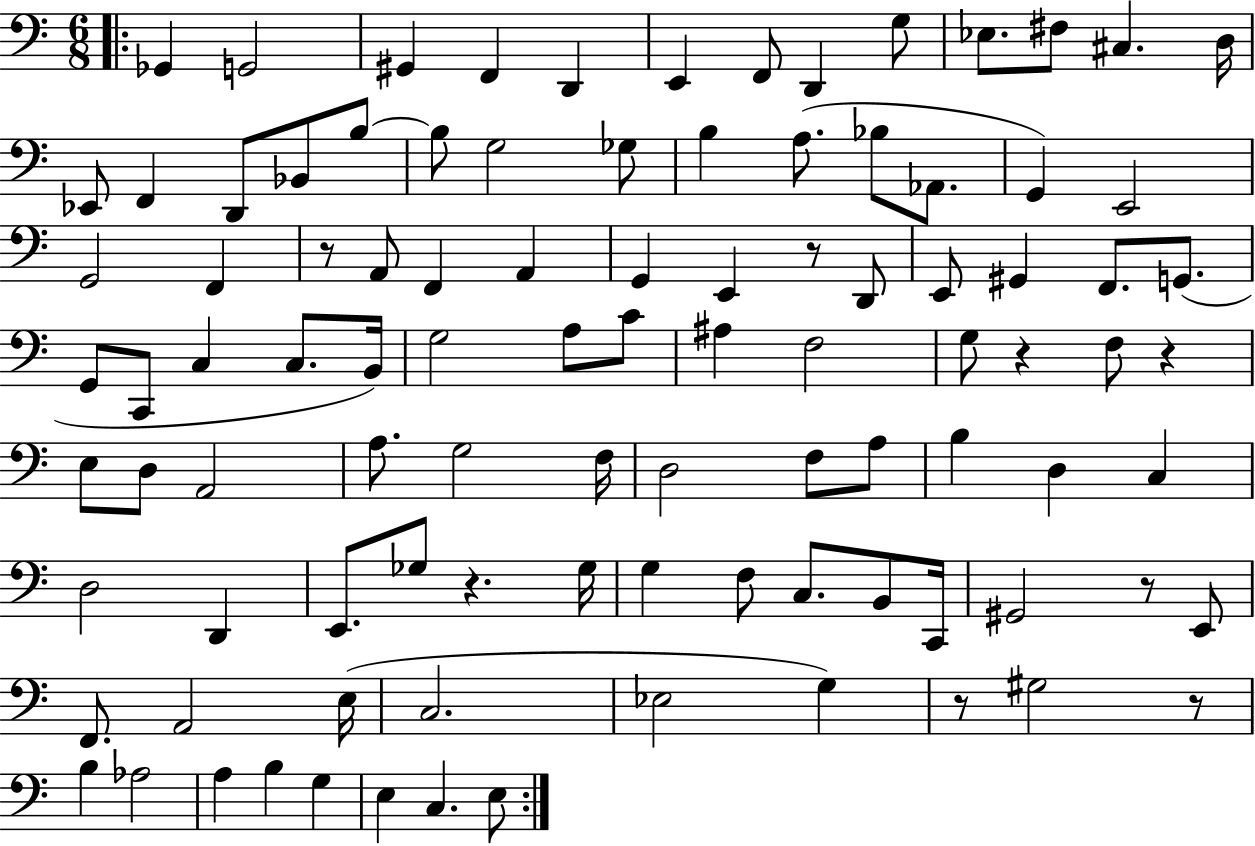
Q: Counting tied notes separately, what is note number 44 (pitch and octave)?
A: B2